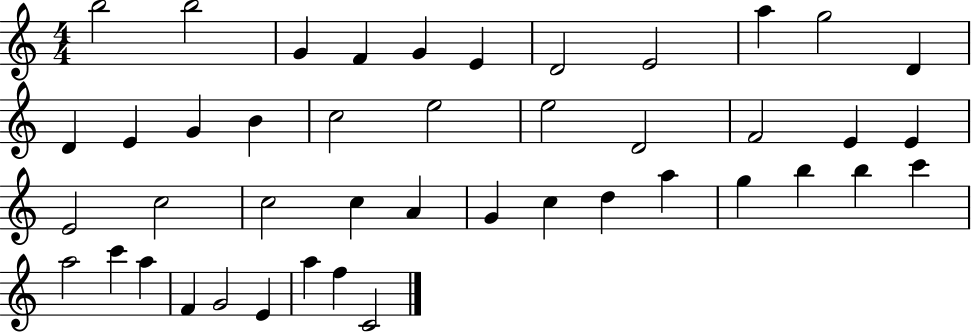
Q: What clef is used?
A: treble